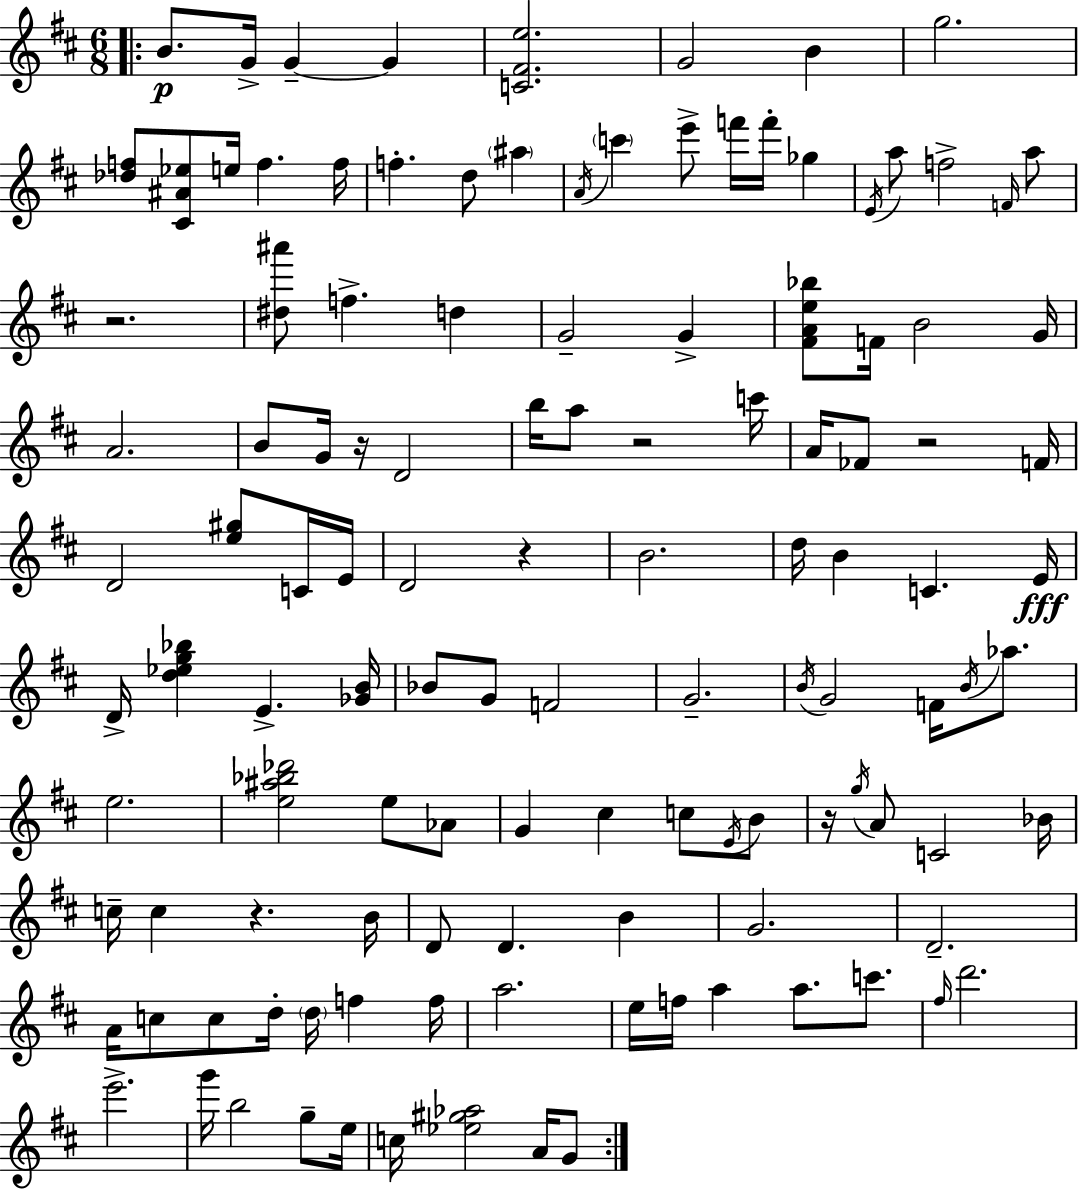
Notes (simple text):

B4/e. G4/s G4/q G4/q [C4,F#4,E5]/h. G4/h B4/q G5/h. [Db5,F5]/e [C#4,A#4,Eb5]/e E5/s F5/q. F5/s F5/q. D5/e A#5/q {A4/s} C6/q E6/e F6/s F6/s Gb5/q {E4/s} A5/e F5/h {F4/s} A5/e R/h. [D#5,A#6]/e F5/q. D5/q G4/h G4/q [F#4,A4,E5,Bb5]/e F4/s B4/h G4/s A4/h. B4/e G4/s R/s D4/h B5/s A5/e R/h C6/s A4/s Fb4/e R/h F4/s D4/h [E5,G#5]/e C4/s E4/s D4/h R/q B4/h. D5/s B4/q C4/q. E4/s D4/s [D5,Eb5,G5,Bb5]/q E4/q. [Gb4,B4]/s Bb4/e G4/e F4/h G4/h. {B4/s} G4/h F4/s {B4/s} Ab5/e. E5/h. [E5,A#5,Bb5,Db6]/h E5/e Ab4/e G4/q C#5/q C5/e {E4/s} B4/e R/s {G5/s} A4/e C4/h Bb4/s C5/s C5/q R/q. B4/s D4/e D4/q. B4/q G4/h. D4/h. A4/s C5/e C5/e D5/s D5/s F5/q F5/s A5/h. E5/s F5/s A5/q A5/e. C6/e. {F#5/s} D6/h. E6/h. G6/s B5/h G5/e E5/s C5/s [Eb5,G#5,Ab5]/h A4/s G4/e